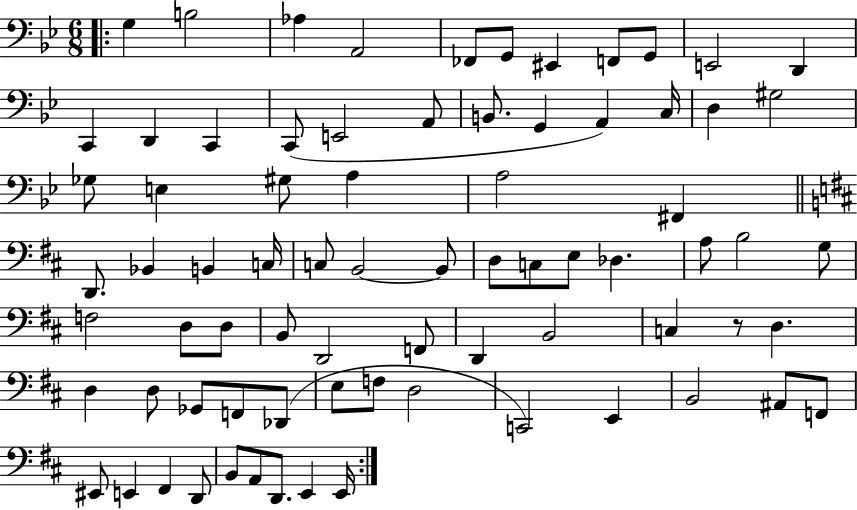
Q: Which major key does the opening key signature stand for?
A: Bb major